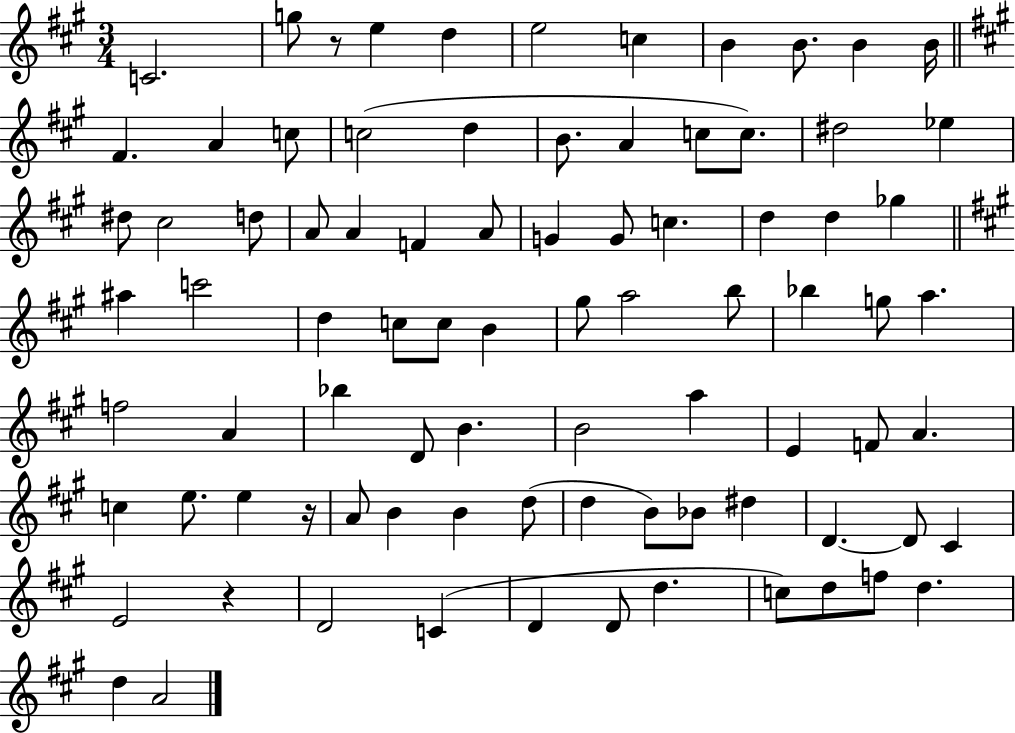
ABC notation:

X:1
T:
M:3/4
L:1/8
K:A
=C6 | =g z e2 d2 | e4 =c2 | B2 B3/2 B2 B/2 ||
K:A
F3 A2 =c | (=c4 d2 | B3/2 A2 =c =c3/2) | ^d4 _e2 |
^d c4 =d | A A2 =F2 A | =G2 =G =c3 | d2 d2 _g2 ||
K:A
^a2 =c'4 | d2 =c =c B2 | g a4 b | _b2 =g a3 |
=f4 A2 | _b2 D =B3 | B4 a2 | E2 =F A3 |
=c2 e3/2 e2 z/2 | A B2 B2 (d | d2 B) _B ^d2 | D3- D C2 |
E4 z2 | D4 (=C2 | D2 D d3 | =c) d =f d3 |
d2 A4 |]